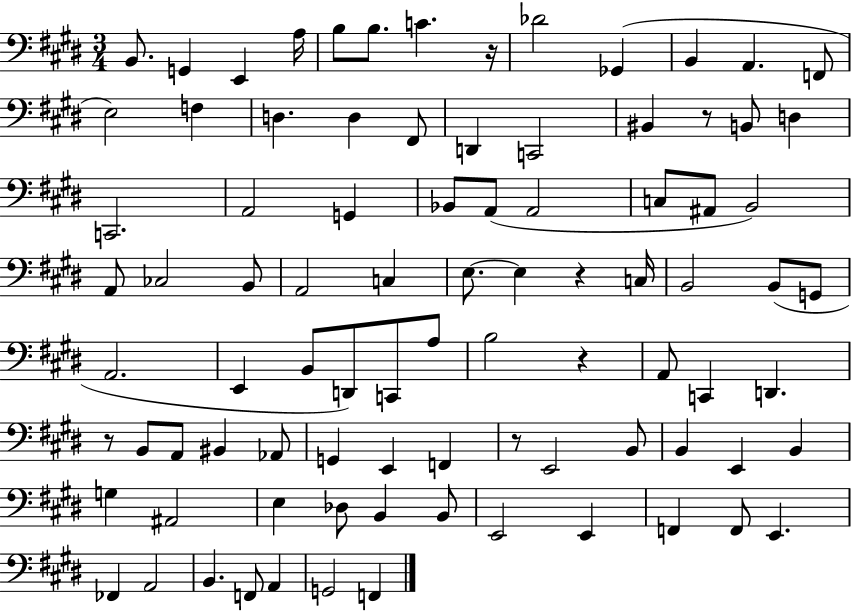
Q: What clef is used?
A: bass